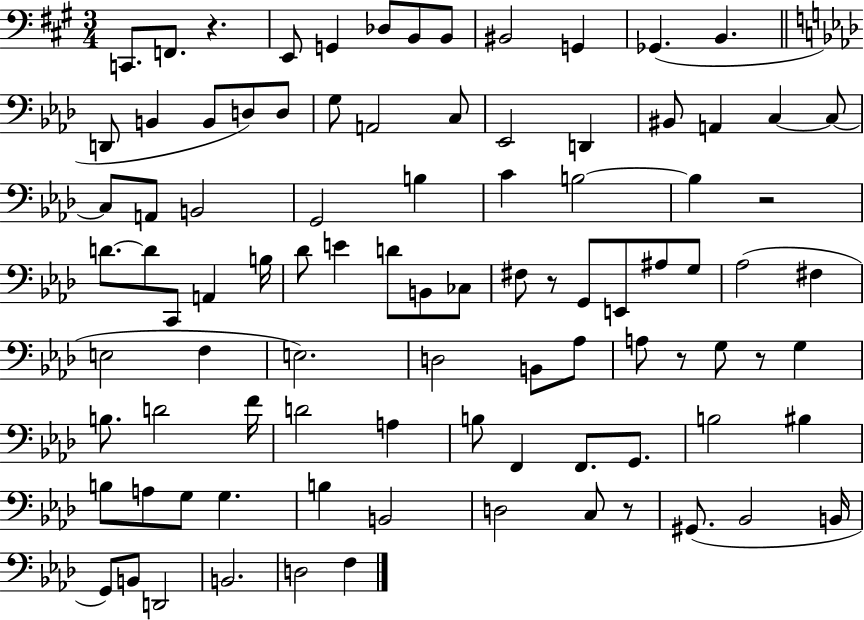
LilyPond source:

{
  \clef bass
  \numericTimeSignature
  \time 3/4
  \key a \major
  c,8. f,8. r4. | e,8 g,4 des8 b,8 b,8 | bis,2 g,4 | ges,4.( b,4. | \break \bar "||" \break \key f \minor d,8 b,4 b,8 d8) d8 | g8 a,2 c8 | ees,2 d,4 | bis,8 a,4 c4~ c8~ | \break c8 a,8 b,2 | g,2 b4 | c'4 b2~ | b4 r2 | \break d'8.~ d'8 c,8 a,4 b16 | des'8 e'4 d'8 b,8 ces8 | fis8 r8 g,8 e,8 ais8 g8 | aes2( fis4 | \break e2 f4 | e2.) | d2 b,8 aes8 | a8 r8 g8 r8 g4 | \break b8. d'2 f'16 | d'2 a4 | b8 f,4 f,8. g,8. | b2 bis4 | \break b8 a8 g8 g4. | b4 b,2 | d2 c8 r8 | gis,8.( bes,2 b,16 | \break g,8) b,8 d,2 | b,2. | d2 f4 | \bar "|."
}